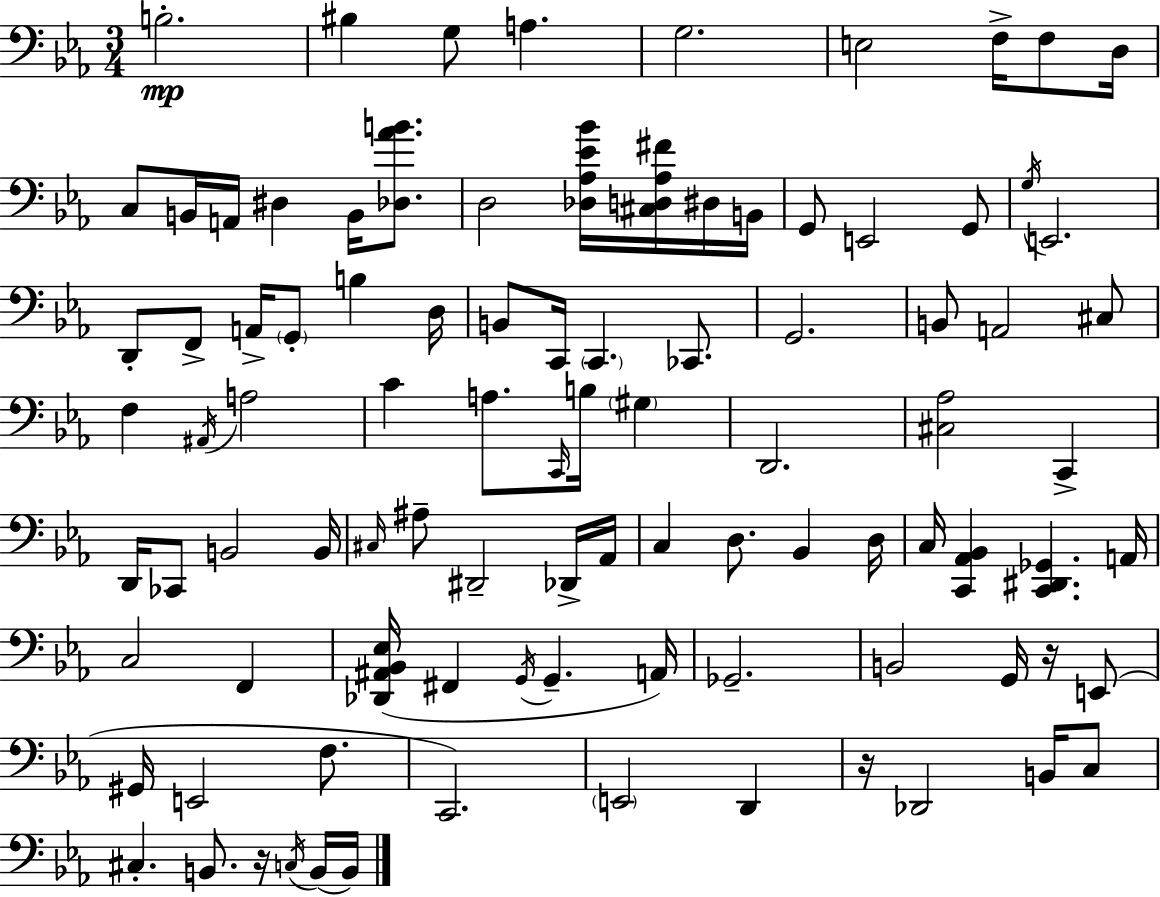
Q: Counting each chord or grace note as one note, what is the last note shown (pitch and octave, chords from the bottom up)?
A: B2